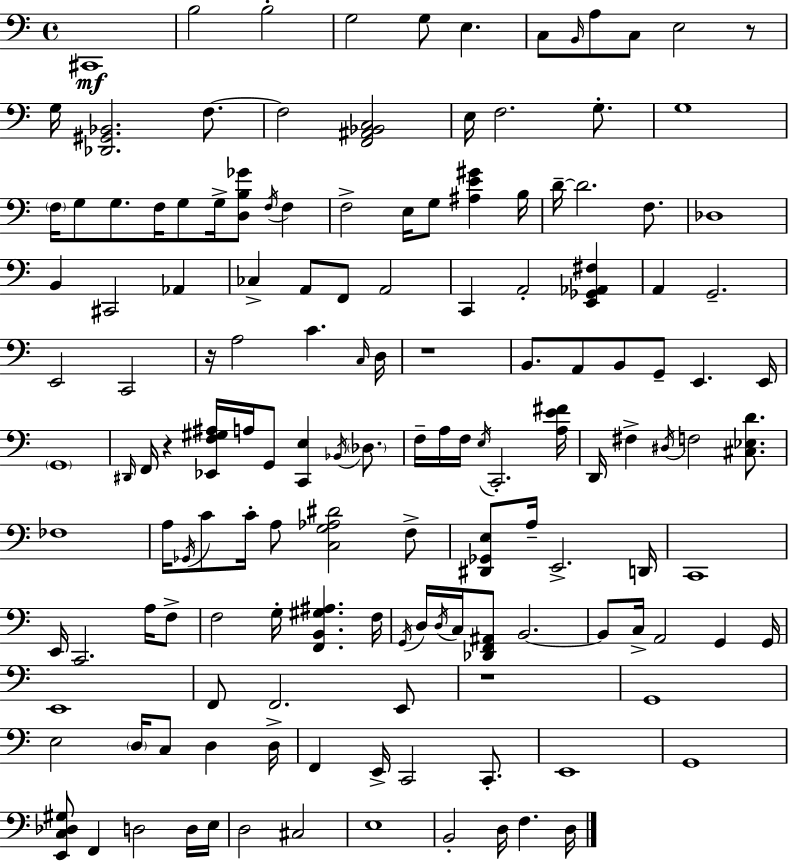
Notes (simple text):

C#2/w B3/h B3/h G3/h G3/e E3/q. C3/e {B2/s} A3/e C3/e E3/h R/e G3/s [Db2,G#2,Bb2]/h. F3/e. F3/h [F2,A#2,Bb2,C3]/h E3/s F3/h. G3/e. G3/w F3/s G3/e G3/e. F3/s G3/e G3/s [D3,B3,Gb4]/e {F3/s} F3/q F3/h E3/s G3/e [A#3,E4,G#4]/q B3/s D4/s D4/h. F3/e. Db3/w B2/q C#2/h Ab2/q Cb3/q A2/e F2/e A2/h C2/q A2/h [E2,Gb2,Ab2,F#3]/q A2/q G2/h. E2/h C2/h R/s A3/h C4/q. {C3/s} D3/s R/w B2/e. A2/e B2/e G2/e E2/q. E2/s G2/w {D#2/s} F2/s R/q [Eb2,F3,G#3,A#3]/s A3/s G2/e [C2,E3]/q {Bb2/s} Db3/e. F3/s A3/s F3/s {E3/s} C2/h. [A3,E4,F#4]/s D2/s F#3/q {D#3/s} F3/h [C#3,Eb3,D4]/e. Fb3/w A3/s {Gb2/s} C4/e C4/s A3/e [C3,G3,Ab3,D#4]/h F3/e [D#2,Gb2,E3]/e A3/s E2/h. D2/s C2/w E2/s C2/h. A3/s F3/e F3/h G3/s [F2,B2,G#3,A#3]/q. F3/s {G2/s} D3/s {D3/s} C3/s [Db2,F2,A#2]/e B2/h. B2/e C3/s A2/h G2/q G2/s E2/w F2/e F2/h. E2/e R/w G2/w E3/h D3/s C3/e D3/q D3/s F2/q E2/s C2/h C2/e. E2/w G2/w [E2,C3,Db3,G#3]/e F2/q D3/h D3/s E3/s D3/h C#3/h E3/w B2/h D3/s F3/q. D3/s